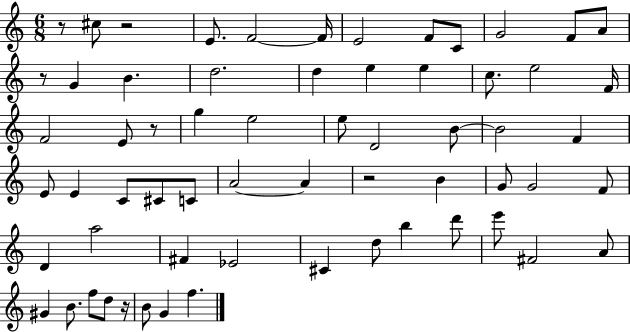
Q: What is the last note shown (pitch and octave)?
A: F5